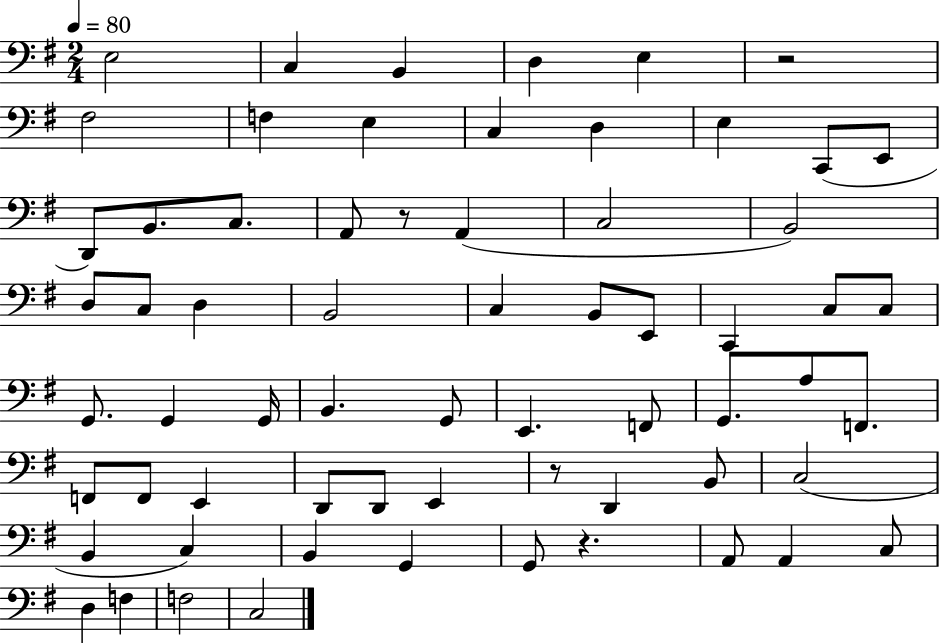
X:1
T:
M:2/4
L:1/8
Q:1/4=80
K:G clef=bass
E,4 | C,2 B,,2 | D,2 E,2 | z4 |
F,4 | =F,2 E,2 | C,2 D,2 | E,2 (C,, E,, |
D,,) B,,3/2 C,3/2 | A,, z (A,,2 | C,4 | B,,4) |
D, C, D,2 | B,,4 | C,2 B,, E,, | C,,2 C, C, |
G,,3/2 G,,2 G,,/2 | B,,3 G,, | E,,3 =F,, | G,,3/2 A, =F,,3/2 |
=F,, =F,, E,,2 | D,, D,, E,,2 | z D,,2 B,, | (C,4 |
B,,2 C,2) | B,,2 G,,2 | G,, z3 | A,, A,,2 C, |
D,2 =F,2 | =F,4 | C,4 |]